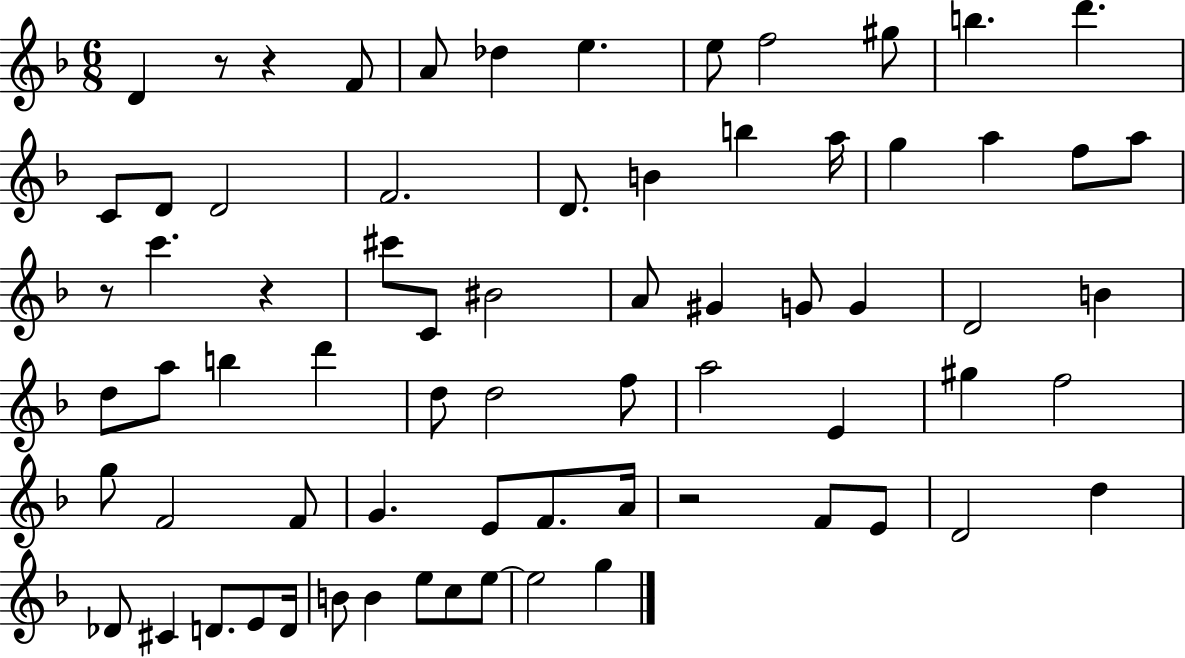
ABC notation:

X:1
T:
M:6/8
L:1/8
K:F
D2 z z2 F | A _d2 e3 | e f4 ^g | =b3 d'3 |
C D D4 | F6 | D3/2 =B2 =b2 a/2 | g2 a2 f a |
z c'3 z2 | ^c' =C ^B4 | A ^G2 =G =G2 | D4 =B2 |
d a =b2 d'2 | d d4 f | a4 E2 | ^g2 f4 |
g F4 F | G3 E F3/2 A/2 | z4 F E | D4 d2 |
_D ^C2 =D3/2 E =D/2 | =B =B2 e c e- | e4 g2 |]